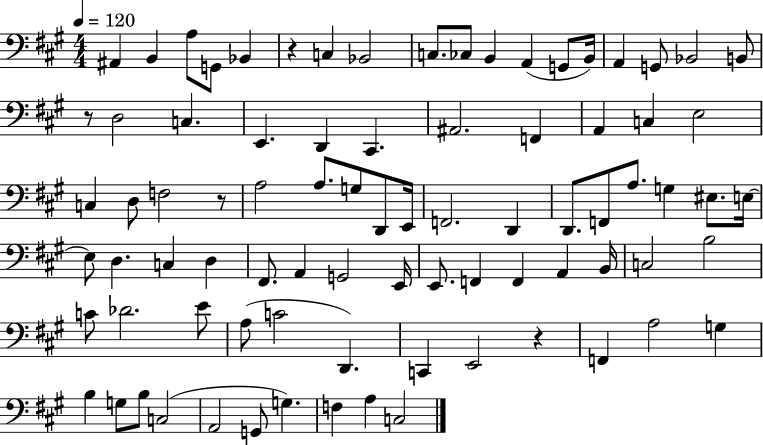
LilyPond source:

{
  \clef bass
  \numericTimeSignature
  \time 4/4
  \key a \major
  \tempo 4 = 120
  ais,4 b,4 a8 g,8 bes,4 | r4 c4 bes,2 | c8. ces8 b,4 a,4( g,8 b,16) | a,4 g,8 bes,2 b,8 | \break r8 d2 c4. | e,4. d,4 cis,4. | ais,2. f,4 | a,4 c4 e2 | \break c4 d8 f2 r8 | a2 a8. g8 d,8 e,16 | f,2. d,4 | d,8. f,8 a8. g4 eis8. e16~ | \break e8 d4. c4 d4 | fis,8. a,4 g,2 e,16 | e,8. f,4 f,4 a,4 b,16 | c2 b2 | \break c'8 des'2. e'8 | a8( c'2 d,4.) | c,4 e,2 r4 | f,4 a2 g4 | \break b4 g8 b8 c2( | a,2 g,8 g4.) | f4 a4 c2 | \bar "|."
}